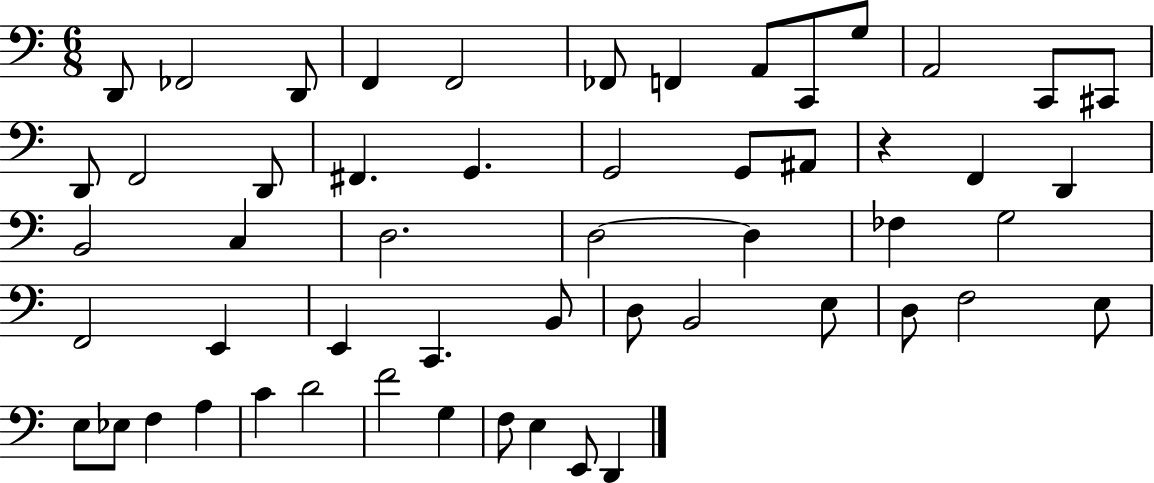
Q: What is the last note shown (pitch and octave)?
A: D2